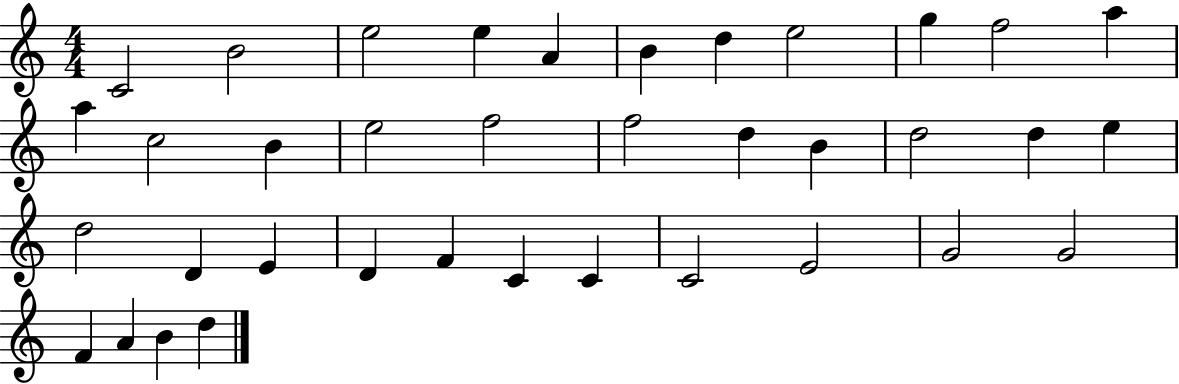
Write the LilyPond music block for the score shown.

{
  \clef treble
  \numericTimeSignature
  \time 4/4
  \key c \major
  c'2 b'2 | e''2 e''4 a'4 | b'4 d''4 e''2 | g''4 f''2 a''4 | \break a''4 c''2 b'4 | e''2 f''2 | f''2 d''4 b'4 | d''2 d''4 e''4 | \break d''2 d'4 e'4 | d'4 f'4 c'4 c'4 | c'2 e'2 | g'2 g'2 | \break f'4 a'4 b'4 d''4 | \bar "|."
}